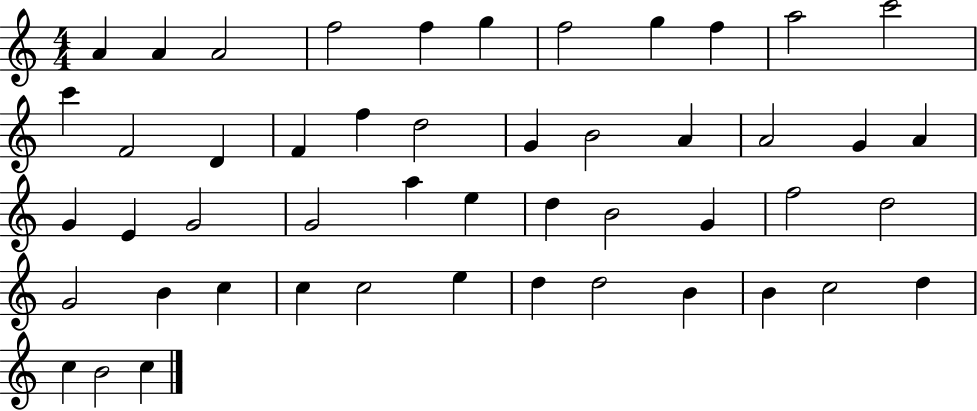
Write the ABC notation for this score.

X:1
T:
M:4/4
L:1/8
K:C
A2 A2 A4 | f4 f2 g2 | f4 g2 f2 | a4 c'4 |
c'2 F4 D2 | F2 f2 d4 | G2 B4 A2 | A4 G2 A2 |
G2 E2 G4 | G4 a2 e2 | d2 B4 G2 | f4 d4 |
G4 B2 c2 | c2 c4 e2 | d2 d4 B2 | B2 c4 d2 |
c2 B4 c2 |]